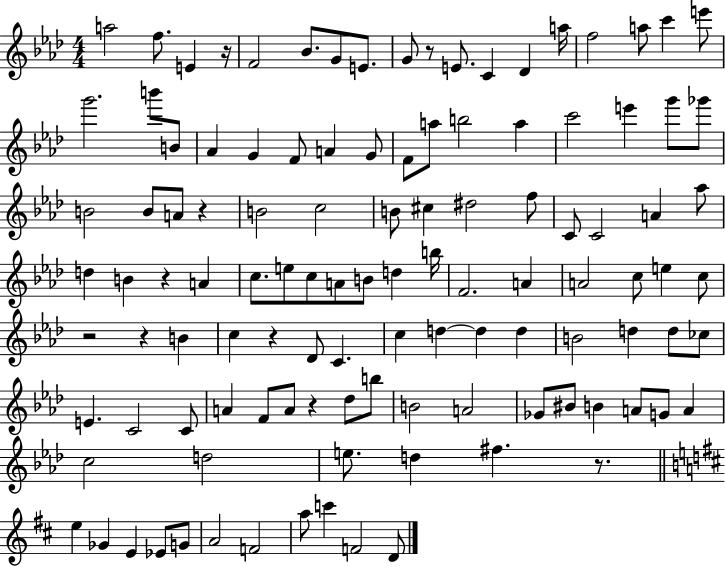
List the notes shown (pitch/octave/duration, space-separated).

A5/h F5/e. E4/q R/s F4/h Bb4/e. G4/e E4/e. G4/e R/e E4/e. C4/q Db4/q A5/s F5/h A5/e C6/q E6/e G6/h. B6/e B4/e Ab4/q G4/q F4/e A4/q G4/e F4/e A5/e B5/h A5/q C6/h E6/q G6/e Gb6/e B4/h B4/e A4/e R/q B4/h C5/h B4/e C#5/q D#5/h F5/e C4/e C4/h A4/q Ab5/e D5/q B4/q R/q A4/q C5/e. E5/e C5/e A4/e B4/e D5/q B5/s F4/h. A4/q A4/h C5/e E5/q C5/e R/h R/q B4/q C5/q R/q Db4/e C4/q. C5/q D5/q D5/q D5/q B4/h D5/q D5/e Cb5/e E4/q. C4/h C4/e A4/q F4/e A4/e R/q Db5/e B5/e B4/h A4/h Gb4/e B#4/e B4/q A4/e G4/e A4/q C5/h D5/h E5/e. D5/q F#5/q. R/e. E5/q Gb4/q E4/q Eb4/e G4/e A4/h F4/h A5/e C6/q F4/h D4/e